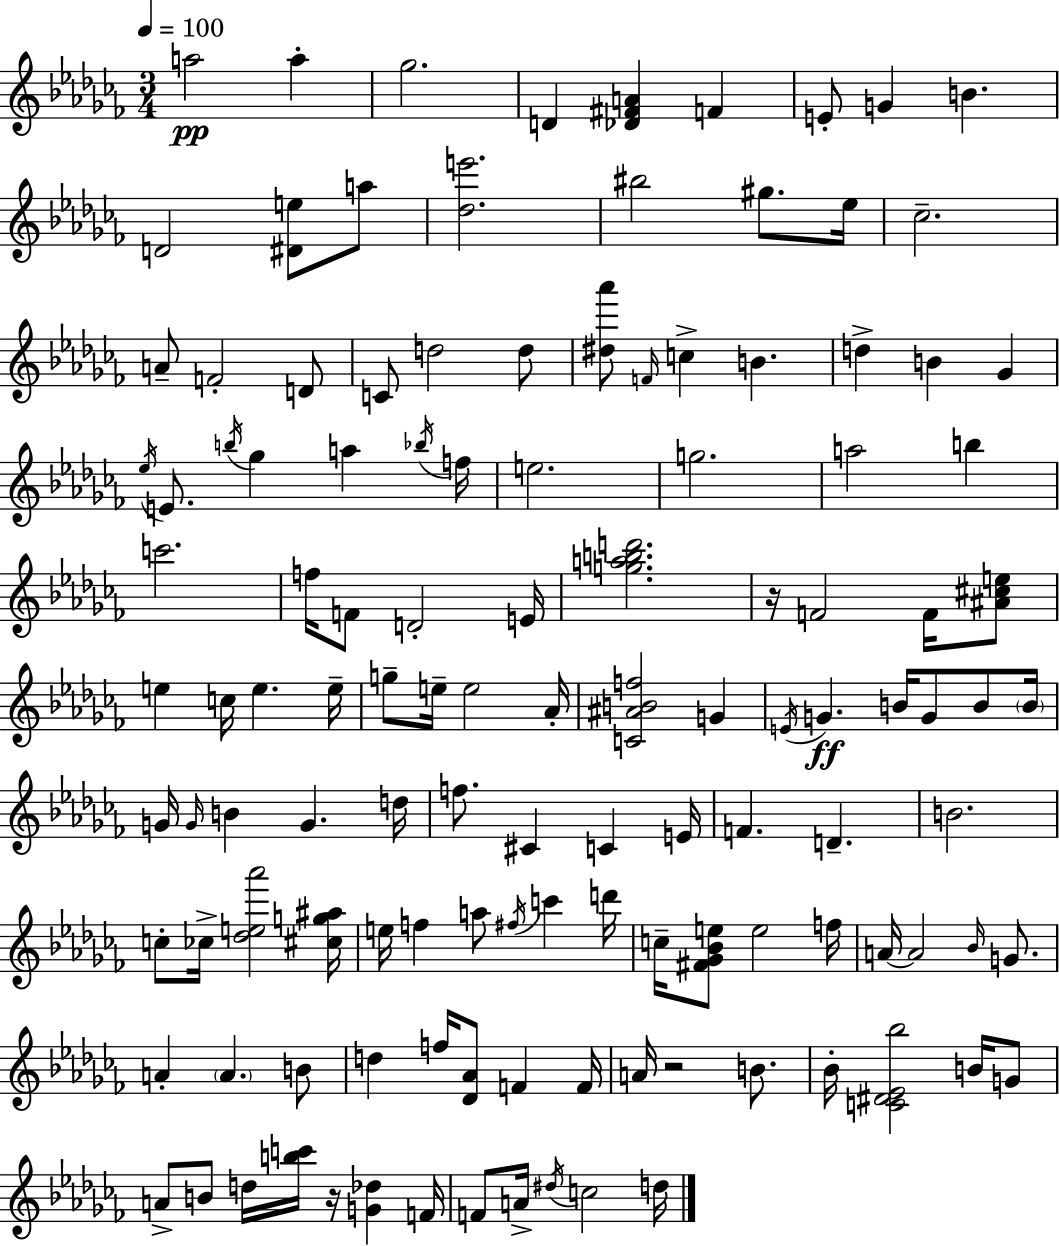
X:1
T:
M:3/4
L:1/8
Q:1/4=100
K:Abm
!pp!=a4 .=a2 | g6 | =D2 [_D^F=A]2 =F2 | .=E =G2 =B3 |
=D4 [^D=e] =a | [d=e']6 | ^b4 ^g3/2 e/2 | !tenuto!c6 |
!tenuto!=A .=F4 =D | =C =d4 =d | [^da'] {=F/2} !accent!=c2 =B3 | !accent!=d2 =B2 G2 |
{/e/2} =E3/2 {/=b/2} g2 =a2 {/_b/2} =f/2 | =e6 | =g6 | =a4 =b2 |
=c'6 | =f/2 =F .=D4 =E/2 | [=g=a=b=d']6 | z/2 =F4 =F/2 [^A^c=e] |
=e2 =c/2 =e3 !tenuto!=e/2 | !tenuto!=g !tenuto!=e/2 =e4 .A/2 | [=C^A=B=f]4 =G2 | {/=E/2} !ff!=G3 =B/2 =G =B =B/2 |
=G/2 {=G/2} =B2 =G3 =d/2 | =f3/2 ^C2 =C2 =E/2 | =F3 !tenuto!=D3 | =B6 |
.=c !accent!_c/2 [d=ea']4 [^c=g^a]/2 | =e/2 =f2 =a {/^f/2} =c'2 =d'/2 | !tenuto!=c/2 [^FGB=e] =e4 =f/2 | =A/2- =A4 {B/2} =G3/2 |
.=A2 =A3 =B | =d2 =f/2 [_DA] =F2 =F/2 | =A/2 z4 =B3/2 | .B/2 [=C^DEb]4 =B/2 =G |
!accent!=A =B =d/2 [=b=c']/2 z/2 [=G_d]2 =F/2 | =F !accent!=A/2 {/^d/2} =c4 =d/2 |]